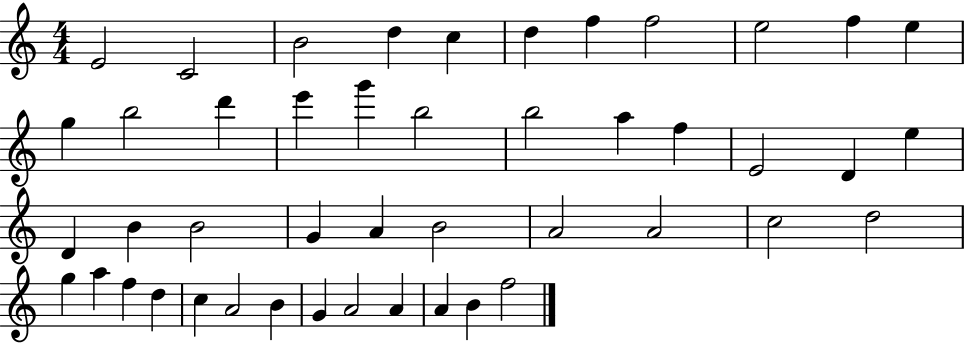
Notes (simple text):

E4/h C4/h B4/h D5/q C5/q D5/q F5/q F5/h E5/h F5/q E5/q G5/q B5/h D6/q E6/q G6/q B5/h B5/h A5/q F5/q E4/h D4/q E5/q D4/q B4/q B4/h G4/q A4/q B4/h A4/h A4/h C5/h D5/h G5/q A5/q F5/q D5/q C5/q A4/h B4/q G4/q A4/h A4/q A4/q B4/q F5/h